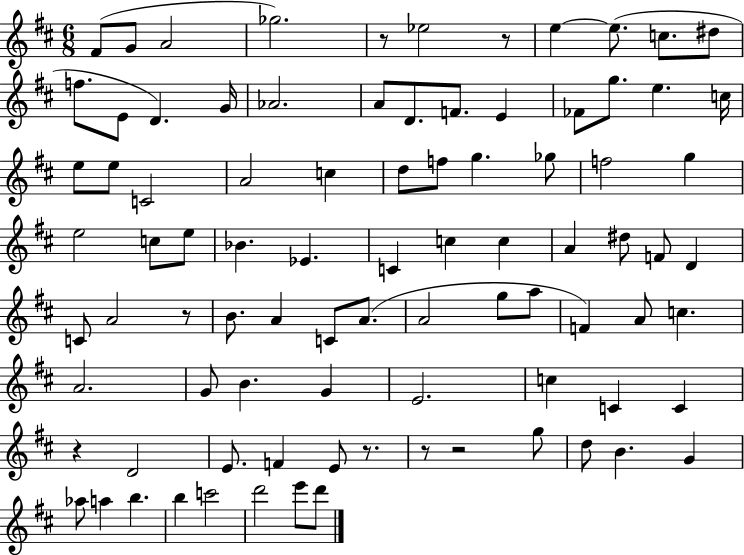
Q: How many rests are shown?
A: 7